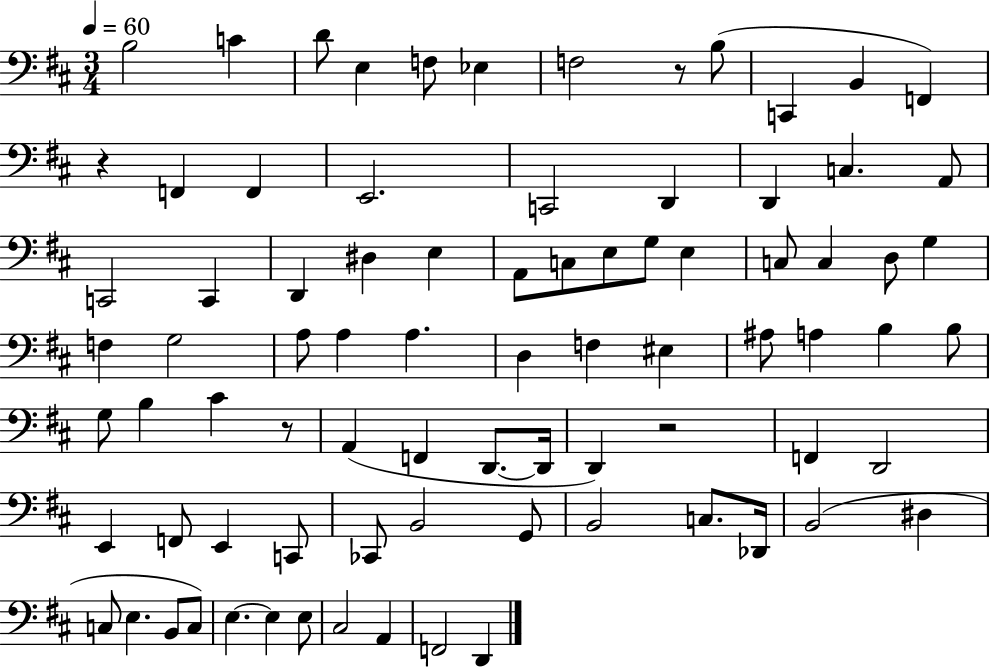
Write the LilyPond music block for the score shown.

{
  \clef bass
  \numericTimeSignature
  \time 3/4
  \key d \major
  \tempo 4 = 60
  b2 c'4 | d'8 e4 f8 ees4 | f2 r8 b8( | c,4 b,4 f,4) | \break r4 f,4 f,4 | e,2. | c,2 d,4 | d,4 c4. a,8 | \break c,2 c,4 | d,4 dis4 e4 | a,8 c8 e8 g8 e4 | c8 c4 d8 g4 | \break f4 g2 | a8 a4 a4. | d4 f4 eis4 | ais8 a4 b4 b8 | \break g8 b4 cis'4 r8 | a,4( f,4 d,8.~ d,16 | d,4) r2 | f,4 d,2 | \break e,4 f,8 e,4 c,8 | ces,8 b,2 g,8 | b,2 c8. des,16 | b,2( dis4 | \break c8 e4. b,8 c8) | e4.~ e4 e8 | cis2 a,4 | f,2 d,4 | \break \bar "|."
}